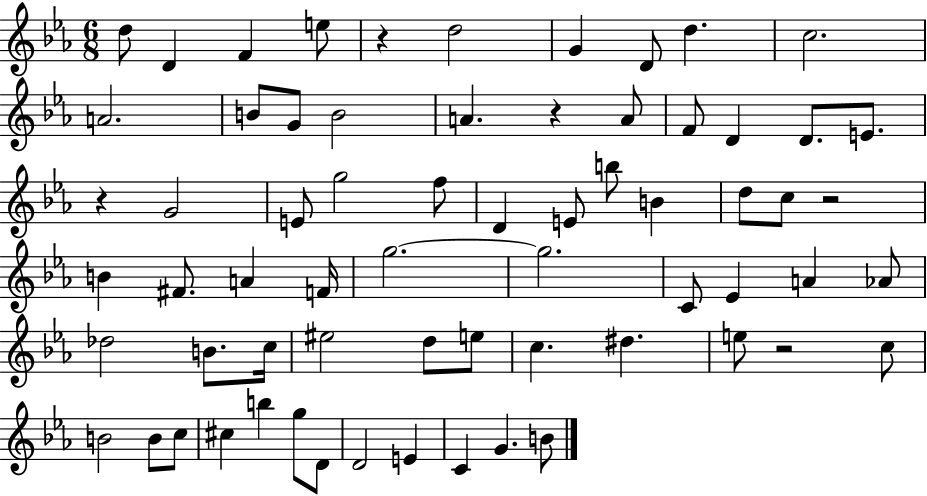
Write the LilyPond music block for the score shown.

{
  \clef treble
  \numericTimeSignature
  \time 6/8
  \key ees \major
  d''8 d'4 f'4 e''8 | r4 d''2 | g'4 d'8 d''4. | c''2. | \break a'2. | b'8 g'8 b'2 | a'4. r4 a'8 | f'8 d'4 d'8. e'8. | \break r4 g'2 | e'8 g''2 f''8 | d'4 e'8 b''8 b'4 | d''8 c''8 r2 | \break b'4 fis'8. a'4 f'16 | g''2.~ | g''2. | c'8 ees'4 a'4 aes'8 | \break des''2 b'8. c''16 | eis''2 d''8 e''8 | c''4. dis''4. | e''8 r2 c''8 | \break b'2 b'8 c''8 | cis''4 b''4 g''8 d'8 | d'2 e'4 | c'4 g'4. b'8 | \break \bar "|."
}